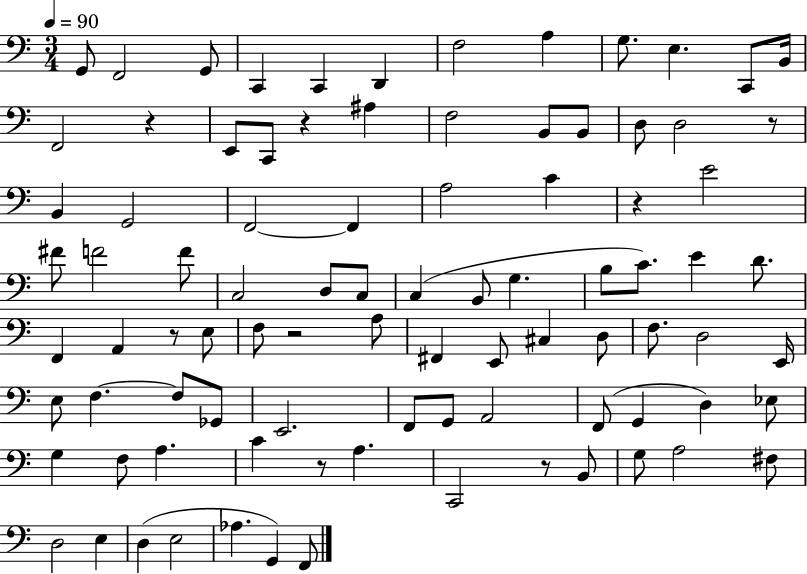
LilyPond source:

{
  \clef bass
  \numericTimeSignature
  \time 3/4
  \key c \major
  \tempo 4 = 90
  g,8 f,2 g,8 | c,4 c,4 d,4 | f2 a4 | g8. e4. c,8 b,16 | \break f,2 r4 | e,8 c,8 r4 ais4 | f2 b,8 b,8 | d8 d2 r8 | \break b,4 g,2 | f,2~ f,4 | a2 c'4 | r4 e'2 | \break fis'8 f'2 f'8 | c2 d8 c8 | c4( b,8 g4. | b8 c'8.) e'4 d'8. | \break f,4 a,4 r8 e8 | f8 r2 a8 | fis,4 e,8 cis4 d8 | f8. d2 e,16 | \break e8 f4.~ f8 ges,8 | e,2. | f,8 g,8 a,2 | f,8( g,4 d4) ees8 | \break g4 f8 a4. | c'4 r8 a4. | c,2 r8 b,8 | g8 a2 fis8 | \break d2 e4 | d4( e2 | aes4. g,4) f,8 | \bar "|."
}